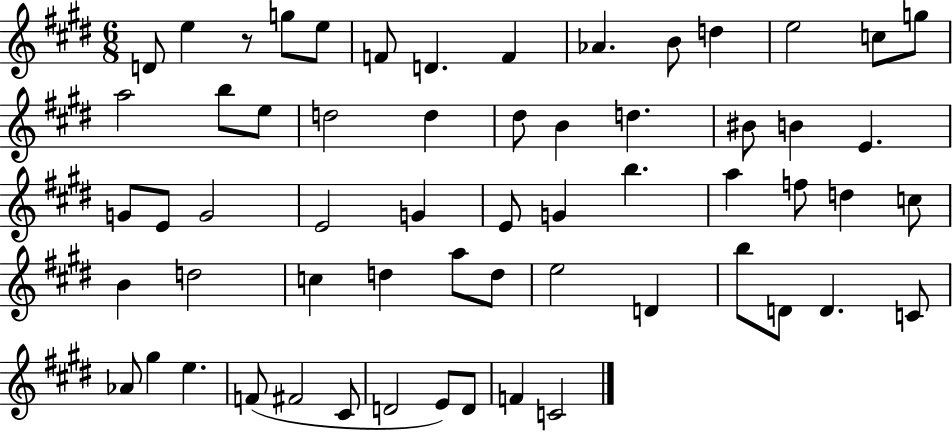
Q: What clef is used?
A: treble